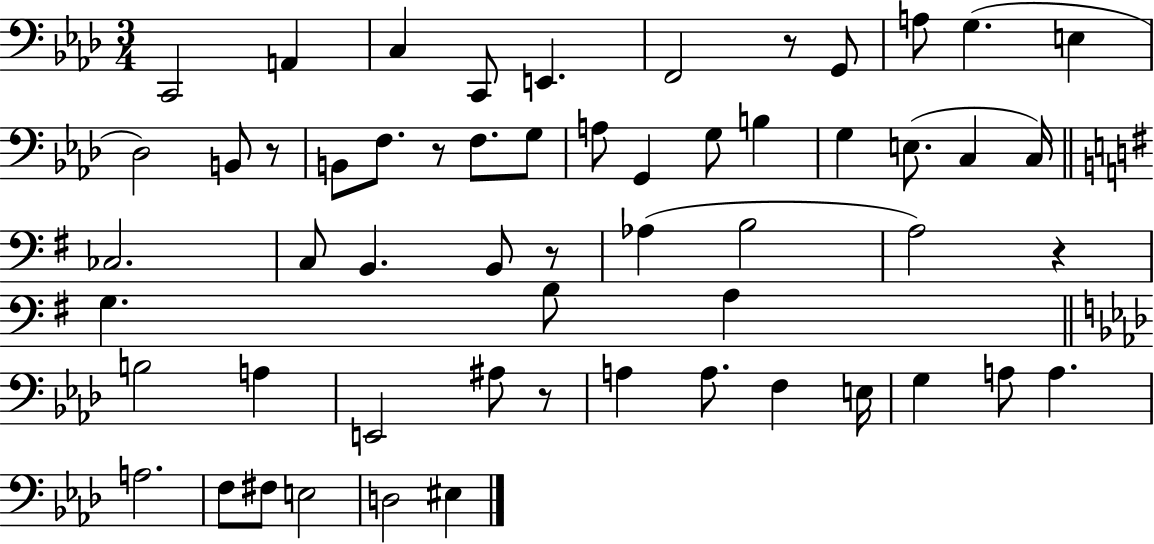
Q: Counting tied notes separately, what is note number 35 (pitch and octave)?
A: B3